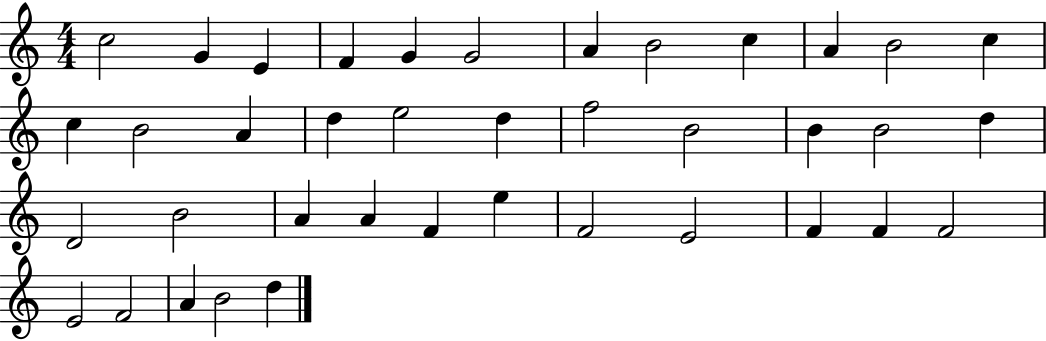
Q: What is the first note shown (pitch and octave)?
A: C5